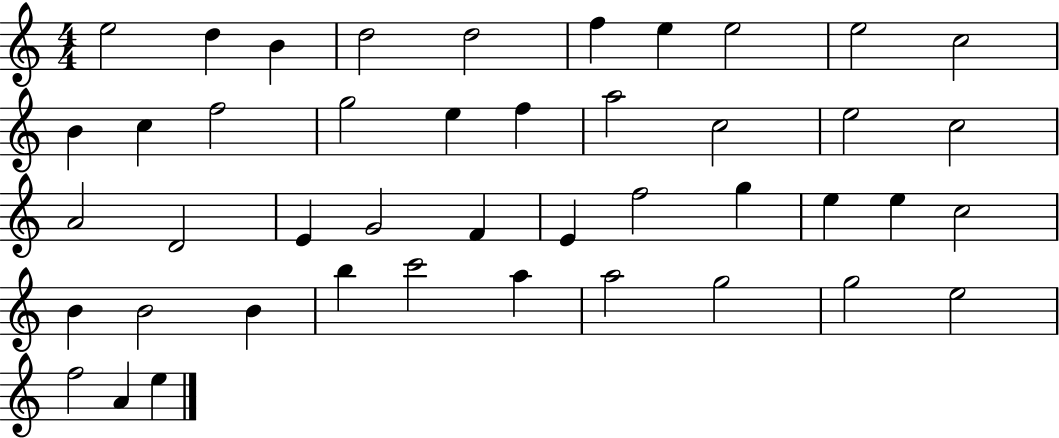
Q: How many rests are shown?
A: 0